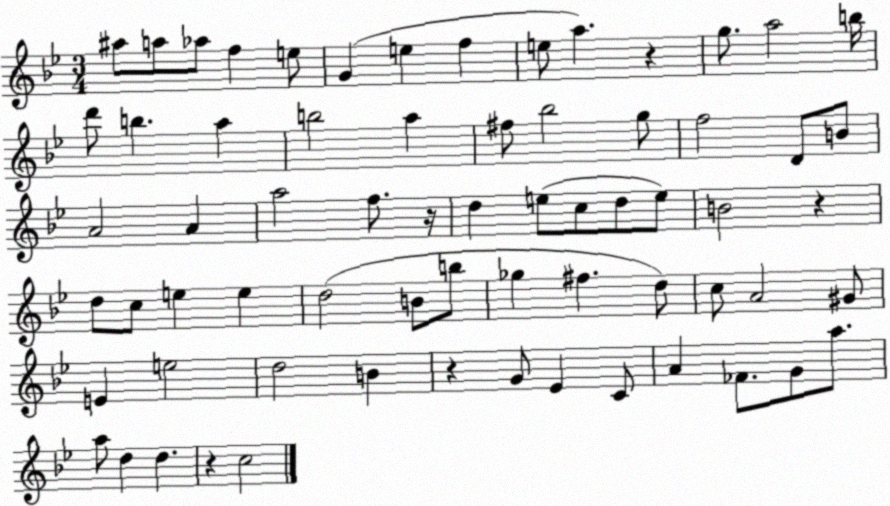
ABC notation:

X:1
T:
M:3/4
L:1/8
K:Bb
^a =a _a f2 =e | (G2 =e2 f2 | =e a3) z2 | g3/2 a4 =b/2 |
d' =b3 a2 | =b4 a2 | ^f b4 g | f4 D =B |
A4 A2 | a4 f3/2 z/2 | d2 (=e c d =e) | =B4 z2 |
d c =e2 =e2 | (d4 =B =b | _g2 ^f3 d) | c A4 ^G |
=E2 =e4 | d4 =B2 | z2 G E2 C | A2 _F3/2 G a3/2 |
a d2 d3 | z2 c4 |]